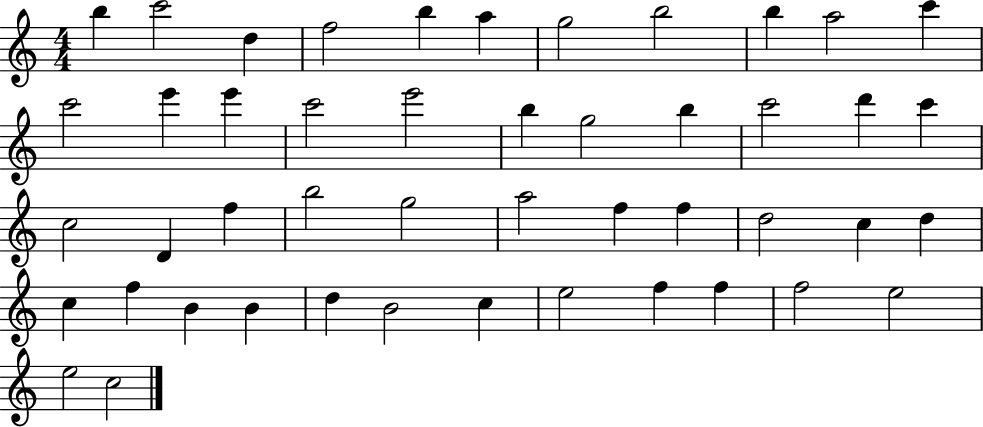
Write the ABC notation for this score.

X:1
T:
M:4/4
L:1/8
K:C
b2 c'4 d2 | f4 b2 a2 | g4 b4 | b2 a4 c'2 |
c'4 e'2 e'2 | c'4 e'4 | b2 g4 b2 | c'4 d'2 c'2 |
c4 D2 f2 | b4 g4 | a4 f2 f2 | d4 c2 d2 |
c2 f2 B2 B2 | d2 B4 c2 | e4 f2 f2 | f4 e4 |
e4 c4 |]